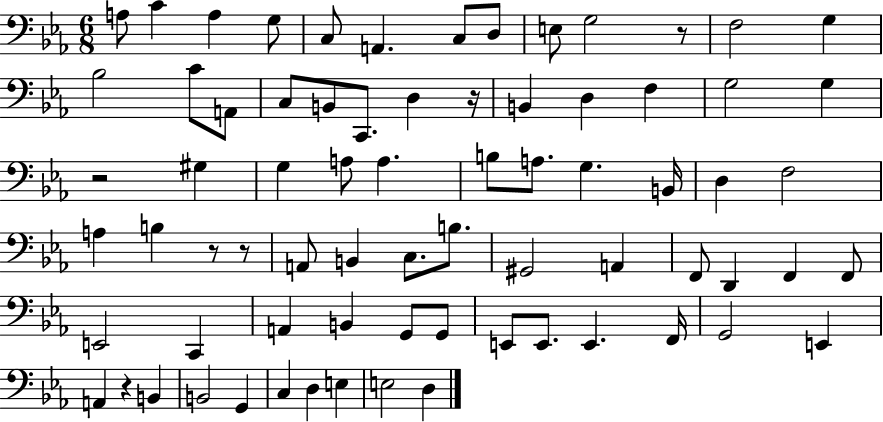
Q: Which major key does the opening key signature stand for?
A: Eb major